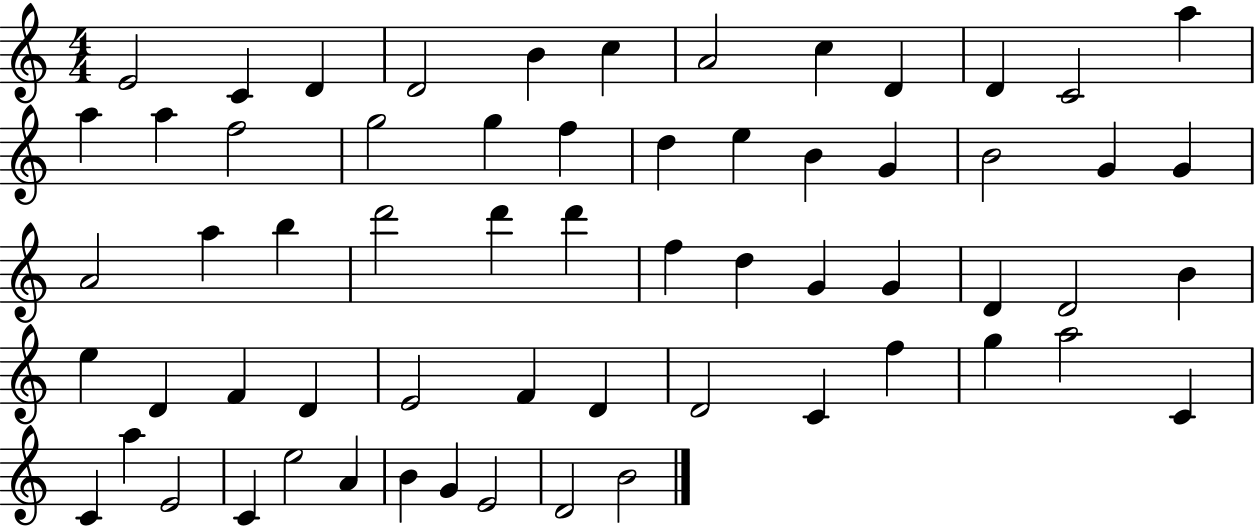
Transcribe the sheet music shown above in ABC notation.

X:1
T:
M:4/4
L:1/8
K:C
E4 C2 D2 | D4 B2 c2 | A4 c2 D2 | D2 C4 a2 |
a2 a2 f4 | g4 g2 f2 | d2 e2 B2 G2 | B4 G2 G2 |
A4 a2 b2 | d'4 d'2 d'2 | f2 d2 G2 G2 | D2 D4 B2 |
e2 D2 F2 D2 | E4 F2 D2 | D4 C2 f2 | g2 a4 C2 |
C2 a2 E4 | C2 e4 A2 | B2 G2 E4 | D4 B4 |]